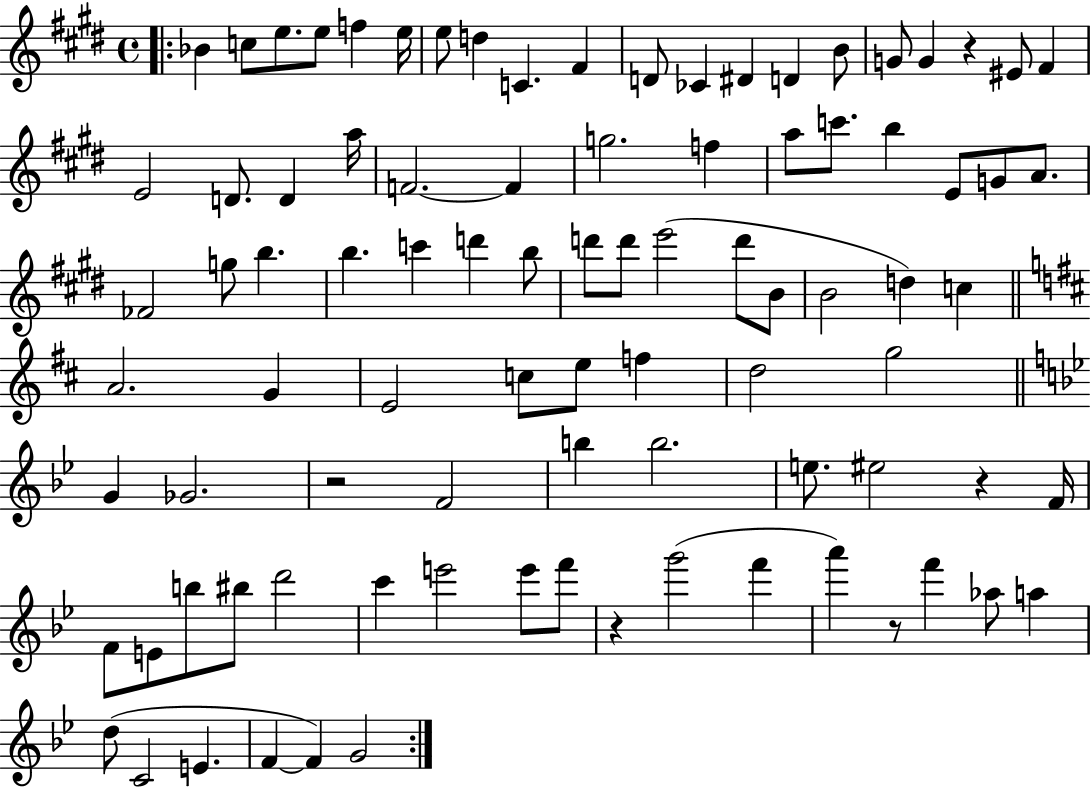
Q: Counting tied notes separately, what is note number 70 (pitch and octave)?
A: C6